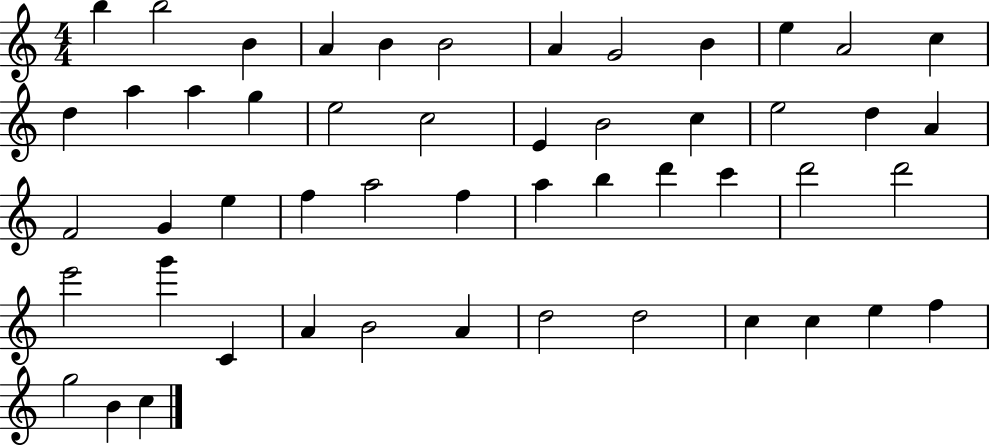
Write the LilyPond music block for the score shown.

{
  \clef treble
  \numericTimeSignature
  \time 4/4
  \key c \major
  b''4 b''2 b'4 | a'4 b'4 b'2 | a'4 g'2 b'4 | e''4 a'2 c''4 | \break d''4 a''4 a''4 g''4 | e''2 c''2 | e'4 b'2 c''4 | e''2 d''4 a'4 | \break f'2 g'4 e''4 | f''4 a''2 f''4 | a''4 b''4 d'''4 c'''4 | d'''2 d'''2 | \break e'''2 g'''4 c'4 | a'4 b'2 a'4 | d''2 d''2 | c''4 c''4 e''4 f''4 | \break g''2 b'4 c''4 | \bar "|."
}